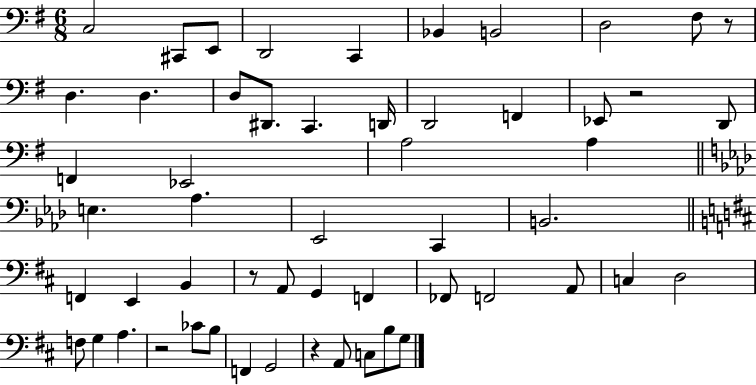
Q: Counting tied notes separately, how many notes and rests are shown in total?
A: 55